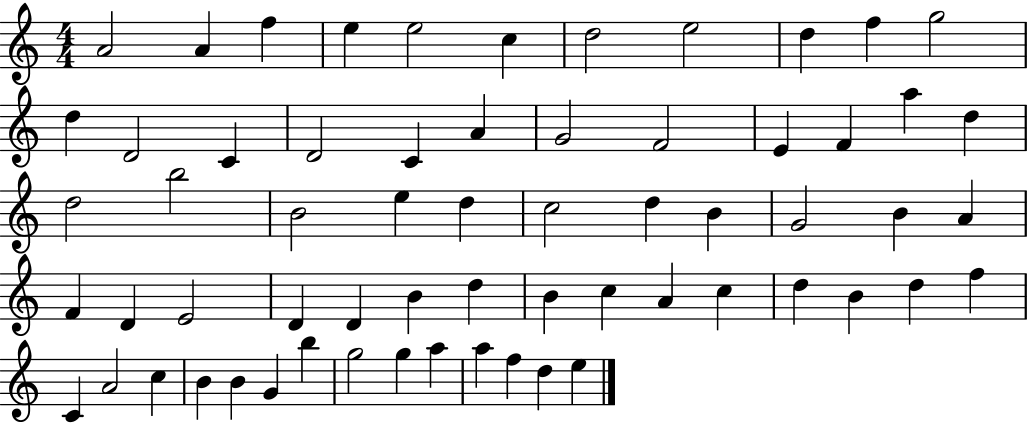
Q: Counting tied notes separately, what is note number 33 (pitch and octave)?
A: B4